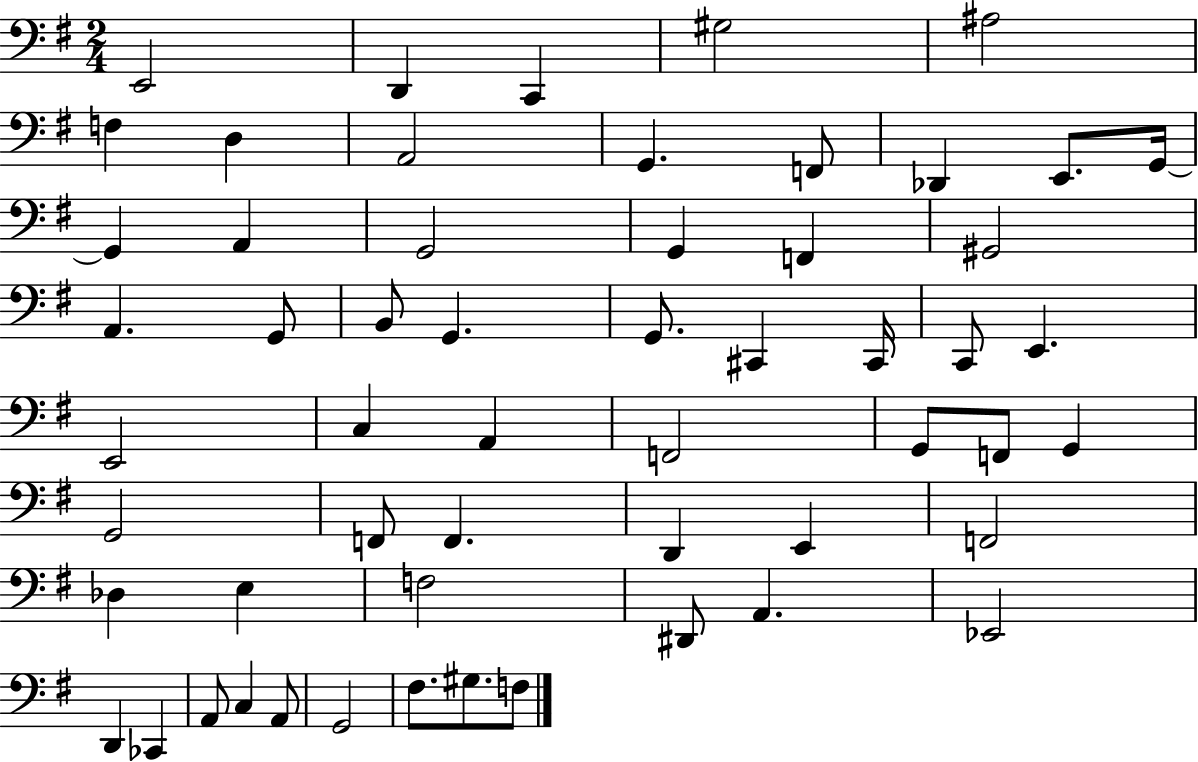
X:1
T:
M:2/4
L:1/8
K:G clef=bass
E,,4 | D,,2 C,,2 | ^G,4 | ^A,4 |
=F,2 D,2 | A,,4 | G,,3 =F,, | _D,,2 E,,3/2 G,,/2- |
G,,2 A,,2 | G,,4 | G,,2 =F,,2 | ^G,,4 |
A,,3 G,, | B,, G,,3 | G,,3/2 ^C,,2 ^C,,/2 | C,, E,,3 |
E,,4 | C,2 A,,2 | =F,,4 | G,, =F,, G,,2 |
G,,4 | =F,, =F,,3 | D,,2 E,,2 | =F,,4 |
_D,2 E,2 | =F,4 | ^D,, A,,3 | _E,,4 |
D,,2 _C,,2 | A,, C,2 A,, | G,,4 | F,3/2 ^G,3/2 =F, |]